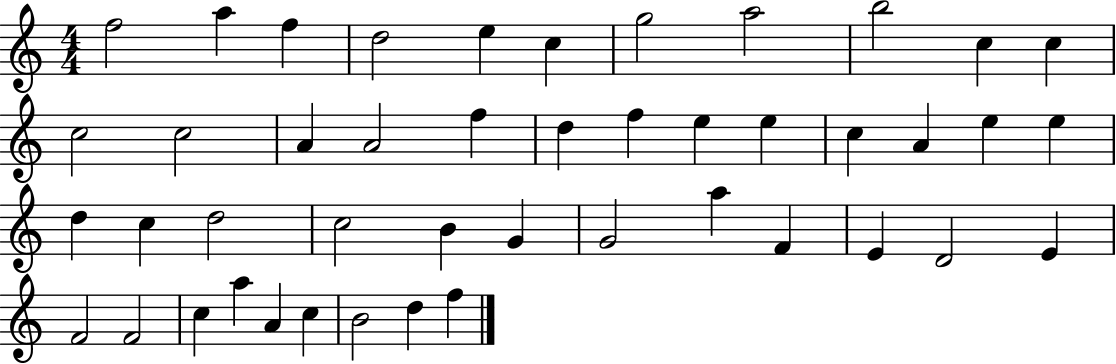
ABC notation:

X:1
T:
M:4/4
L:1/8
K:C
f4 a2 f2 | d4 e2 c2 | g4 a4 | b4 c2 c2 |
c4 c4 | A2 A4 f2 | d2 f2 e2 e2 | c2 A2 e2 e2 |
d2 c2 d4 | c4 B2 G2 | G4 a2 F2 | E2 D4 E2 |
F4 F4 | c2 a2 A2 c2 | B4 d2 f2 |]